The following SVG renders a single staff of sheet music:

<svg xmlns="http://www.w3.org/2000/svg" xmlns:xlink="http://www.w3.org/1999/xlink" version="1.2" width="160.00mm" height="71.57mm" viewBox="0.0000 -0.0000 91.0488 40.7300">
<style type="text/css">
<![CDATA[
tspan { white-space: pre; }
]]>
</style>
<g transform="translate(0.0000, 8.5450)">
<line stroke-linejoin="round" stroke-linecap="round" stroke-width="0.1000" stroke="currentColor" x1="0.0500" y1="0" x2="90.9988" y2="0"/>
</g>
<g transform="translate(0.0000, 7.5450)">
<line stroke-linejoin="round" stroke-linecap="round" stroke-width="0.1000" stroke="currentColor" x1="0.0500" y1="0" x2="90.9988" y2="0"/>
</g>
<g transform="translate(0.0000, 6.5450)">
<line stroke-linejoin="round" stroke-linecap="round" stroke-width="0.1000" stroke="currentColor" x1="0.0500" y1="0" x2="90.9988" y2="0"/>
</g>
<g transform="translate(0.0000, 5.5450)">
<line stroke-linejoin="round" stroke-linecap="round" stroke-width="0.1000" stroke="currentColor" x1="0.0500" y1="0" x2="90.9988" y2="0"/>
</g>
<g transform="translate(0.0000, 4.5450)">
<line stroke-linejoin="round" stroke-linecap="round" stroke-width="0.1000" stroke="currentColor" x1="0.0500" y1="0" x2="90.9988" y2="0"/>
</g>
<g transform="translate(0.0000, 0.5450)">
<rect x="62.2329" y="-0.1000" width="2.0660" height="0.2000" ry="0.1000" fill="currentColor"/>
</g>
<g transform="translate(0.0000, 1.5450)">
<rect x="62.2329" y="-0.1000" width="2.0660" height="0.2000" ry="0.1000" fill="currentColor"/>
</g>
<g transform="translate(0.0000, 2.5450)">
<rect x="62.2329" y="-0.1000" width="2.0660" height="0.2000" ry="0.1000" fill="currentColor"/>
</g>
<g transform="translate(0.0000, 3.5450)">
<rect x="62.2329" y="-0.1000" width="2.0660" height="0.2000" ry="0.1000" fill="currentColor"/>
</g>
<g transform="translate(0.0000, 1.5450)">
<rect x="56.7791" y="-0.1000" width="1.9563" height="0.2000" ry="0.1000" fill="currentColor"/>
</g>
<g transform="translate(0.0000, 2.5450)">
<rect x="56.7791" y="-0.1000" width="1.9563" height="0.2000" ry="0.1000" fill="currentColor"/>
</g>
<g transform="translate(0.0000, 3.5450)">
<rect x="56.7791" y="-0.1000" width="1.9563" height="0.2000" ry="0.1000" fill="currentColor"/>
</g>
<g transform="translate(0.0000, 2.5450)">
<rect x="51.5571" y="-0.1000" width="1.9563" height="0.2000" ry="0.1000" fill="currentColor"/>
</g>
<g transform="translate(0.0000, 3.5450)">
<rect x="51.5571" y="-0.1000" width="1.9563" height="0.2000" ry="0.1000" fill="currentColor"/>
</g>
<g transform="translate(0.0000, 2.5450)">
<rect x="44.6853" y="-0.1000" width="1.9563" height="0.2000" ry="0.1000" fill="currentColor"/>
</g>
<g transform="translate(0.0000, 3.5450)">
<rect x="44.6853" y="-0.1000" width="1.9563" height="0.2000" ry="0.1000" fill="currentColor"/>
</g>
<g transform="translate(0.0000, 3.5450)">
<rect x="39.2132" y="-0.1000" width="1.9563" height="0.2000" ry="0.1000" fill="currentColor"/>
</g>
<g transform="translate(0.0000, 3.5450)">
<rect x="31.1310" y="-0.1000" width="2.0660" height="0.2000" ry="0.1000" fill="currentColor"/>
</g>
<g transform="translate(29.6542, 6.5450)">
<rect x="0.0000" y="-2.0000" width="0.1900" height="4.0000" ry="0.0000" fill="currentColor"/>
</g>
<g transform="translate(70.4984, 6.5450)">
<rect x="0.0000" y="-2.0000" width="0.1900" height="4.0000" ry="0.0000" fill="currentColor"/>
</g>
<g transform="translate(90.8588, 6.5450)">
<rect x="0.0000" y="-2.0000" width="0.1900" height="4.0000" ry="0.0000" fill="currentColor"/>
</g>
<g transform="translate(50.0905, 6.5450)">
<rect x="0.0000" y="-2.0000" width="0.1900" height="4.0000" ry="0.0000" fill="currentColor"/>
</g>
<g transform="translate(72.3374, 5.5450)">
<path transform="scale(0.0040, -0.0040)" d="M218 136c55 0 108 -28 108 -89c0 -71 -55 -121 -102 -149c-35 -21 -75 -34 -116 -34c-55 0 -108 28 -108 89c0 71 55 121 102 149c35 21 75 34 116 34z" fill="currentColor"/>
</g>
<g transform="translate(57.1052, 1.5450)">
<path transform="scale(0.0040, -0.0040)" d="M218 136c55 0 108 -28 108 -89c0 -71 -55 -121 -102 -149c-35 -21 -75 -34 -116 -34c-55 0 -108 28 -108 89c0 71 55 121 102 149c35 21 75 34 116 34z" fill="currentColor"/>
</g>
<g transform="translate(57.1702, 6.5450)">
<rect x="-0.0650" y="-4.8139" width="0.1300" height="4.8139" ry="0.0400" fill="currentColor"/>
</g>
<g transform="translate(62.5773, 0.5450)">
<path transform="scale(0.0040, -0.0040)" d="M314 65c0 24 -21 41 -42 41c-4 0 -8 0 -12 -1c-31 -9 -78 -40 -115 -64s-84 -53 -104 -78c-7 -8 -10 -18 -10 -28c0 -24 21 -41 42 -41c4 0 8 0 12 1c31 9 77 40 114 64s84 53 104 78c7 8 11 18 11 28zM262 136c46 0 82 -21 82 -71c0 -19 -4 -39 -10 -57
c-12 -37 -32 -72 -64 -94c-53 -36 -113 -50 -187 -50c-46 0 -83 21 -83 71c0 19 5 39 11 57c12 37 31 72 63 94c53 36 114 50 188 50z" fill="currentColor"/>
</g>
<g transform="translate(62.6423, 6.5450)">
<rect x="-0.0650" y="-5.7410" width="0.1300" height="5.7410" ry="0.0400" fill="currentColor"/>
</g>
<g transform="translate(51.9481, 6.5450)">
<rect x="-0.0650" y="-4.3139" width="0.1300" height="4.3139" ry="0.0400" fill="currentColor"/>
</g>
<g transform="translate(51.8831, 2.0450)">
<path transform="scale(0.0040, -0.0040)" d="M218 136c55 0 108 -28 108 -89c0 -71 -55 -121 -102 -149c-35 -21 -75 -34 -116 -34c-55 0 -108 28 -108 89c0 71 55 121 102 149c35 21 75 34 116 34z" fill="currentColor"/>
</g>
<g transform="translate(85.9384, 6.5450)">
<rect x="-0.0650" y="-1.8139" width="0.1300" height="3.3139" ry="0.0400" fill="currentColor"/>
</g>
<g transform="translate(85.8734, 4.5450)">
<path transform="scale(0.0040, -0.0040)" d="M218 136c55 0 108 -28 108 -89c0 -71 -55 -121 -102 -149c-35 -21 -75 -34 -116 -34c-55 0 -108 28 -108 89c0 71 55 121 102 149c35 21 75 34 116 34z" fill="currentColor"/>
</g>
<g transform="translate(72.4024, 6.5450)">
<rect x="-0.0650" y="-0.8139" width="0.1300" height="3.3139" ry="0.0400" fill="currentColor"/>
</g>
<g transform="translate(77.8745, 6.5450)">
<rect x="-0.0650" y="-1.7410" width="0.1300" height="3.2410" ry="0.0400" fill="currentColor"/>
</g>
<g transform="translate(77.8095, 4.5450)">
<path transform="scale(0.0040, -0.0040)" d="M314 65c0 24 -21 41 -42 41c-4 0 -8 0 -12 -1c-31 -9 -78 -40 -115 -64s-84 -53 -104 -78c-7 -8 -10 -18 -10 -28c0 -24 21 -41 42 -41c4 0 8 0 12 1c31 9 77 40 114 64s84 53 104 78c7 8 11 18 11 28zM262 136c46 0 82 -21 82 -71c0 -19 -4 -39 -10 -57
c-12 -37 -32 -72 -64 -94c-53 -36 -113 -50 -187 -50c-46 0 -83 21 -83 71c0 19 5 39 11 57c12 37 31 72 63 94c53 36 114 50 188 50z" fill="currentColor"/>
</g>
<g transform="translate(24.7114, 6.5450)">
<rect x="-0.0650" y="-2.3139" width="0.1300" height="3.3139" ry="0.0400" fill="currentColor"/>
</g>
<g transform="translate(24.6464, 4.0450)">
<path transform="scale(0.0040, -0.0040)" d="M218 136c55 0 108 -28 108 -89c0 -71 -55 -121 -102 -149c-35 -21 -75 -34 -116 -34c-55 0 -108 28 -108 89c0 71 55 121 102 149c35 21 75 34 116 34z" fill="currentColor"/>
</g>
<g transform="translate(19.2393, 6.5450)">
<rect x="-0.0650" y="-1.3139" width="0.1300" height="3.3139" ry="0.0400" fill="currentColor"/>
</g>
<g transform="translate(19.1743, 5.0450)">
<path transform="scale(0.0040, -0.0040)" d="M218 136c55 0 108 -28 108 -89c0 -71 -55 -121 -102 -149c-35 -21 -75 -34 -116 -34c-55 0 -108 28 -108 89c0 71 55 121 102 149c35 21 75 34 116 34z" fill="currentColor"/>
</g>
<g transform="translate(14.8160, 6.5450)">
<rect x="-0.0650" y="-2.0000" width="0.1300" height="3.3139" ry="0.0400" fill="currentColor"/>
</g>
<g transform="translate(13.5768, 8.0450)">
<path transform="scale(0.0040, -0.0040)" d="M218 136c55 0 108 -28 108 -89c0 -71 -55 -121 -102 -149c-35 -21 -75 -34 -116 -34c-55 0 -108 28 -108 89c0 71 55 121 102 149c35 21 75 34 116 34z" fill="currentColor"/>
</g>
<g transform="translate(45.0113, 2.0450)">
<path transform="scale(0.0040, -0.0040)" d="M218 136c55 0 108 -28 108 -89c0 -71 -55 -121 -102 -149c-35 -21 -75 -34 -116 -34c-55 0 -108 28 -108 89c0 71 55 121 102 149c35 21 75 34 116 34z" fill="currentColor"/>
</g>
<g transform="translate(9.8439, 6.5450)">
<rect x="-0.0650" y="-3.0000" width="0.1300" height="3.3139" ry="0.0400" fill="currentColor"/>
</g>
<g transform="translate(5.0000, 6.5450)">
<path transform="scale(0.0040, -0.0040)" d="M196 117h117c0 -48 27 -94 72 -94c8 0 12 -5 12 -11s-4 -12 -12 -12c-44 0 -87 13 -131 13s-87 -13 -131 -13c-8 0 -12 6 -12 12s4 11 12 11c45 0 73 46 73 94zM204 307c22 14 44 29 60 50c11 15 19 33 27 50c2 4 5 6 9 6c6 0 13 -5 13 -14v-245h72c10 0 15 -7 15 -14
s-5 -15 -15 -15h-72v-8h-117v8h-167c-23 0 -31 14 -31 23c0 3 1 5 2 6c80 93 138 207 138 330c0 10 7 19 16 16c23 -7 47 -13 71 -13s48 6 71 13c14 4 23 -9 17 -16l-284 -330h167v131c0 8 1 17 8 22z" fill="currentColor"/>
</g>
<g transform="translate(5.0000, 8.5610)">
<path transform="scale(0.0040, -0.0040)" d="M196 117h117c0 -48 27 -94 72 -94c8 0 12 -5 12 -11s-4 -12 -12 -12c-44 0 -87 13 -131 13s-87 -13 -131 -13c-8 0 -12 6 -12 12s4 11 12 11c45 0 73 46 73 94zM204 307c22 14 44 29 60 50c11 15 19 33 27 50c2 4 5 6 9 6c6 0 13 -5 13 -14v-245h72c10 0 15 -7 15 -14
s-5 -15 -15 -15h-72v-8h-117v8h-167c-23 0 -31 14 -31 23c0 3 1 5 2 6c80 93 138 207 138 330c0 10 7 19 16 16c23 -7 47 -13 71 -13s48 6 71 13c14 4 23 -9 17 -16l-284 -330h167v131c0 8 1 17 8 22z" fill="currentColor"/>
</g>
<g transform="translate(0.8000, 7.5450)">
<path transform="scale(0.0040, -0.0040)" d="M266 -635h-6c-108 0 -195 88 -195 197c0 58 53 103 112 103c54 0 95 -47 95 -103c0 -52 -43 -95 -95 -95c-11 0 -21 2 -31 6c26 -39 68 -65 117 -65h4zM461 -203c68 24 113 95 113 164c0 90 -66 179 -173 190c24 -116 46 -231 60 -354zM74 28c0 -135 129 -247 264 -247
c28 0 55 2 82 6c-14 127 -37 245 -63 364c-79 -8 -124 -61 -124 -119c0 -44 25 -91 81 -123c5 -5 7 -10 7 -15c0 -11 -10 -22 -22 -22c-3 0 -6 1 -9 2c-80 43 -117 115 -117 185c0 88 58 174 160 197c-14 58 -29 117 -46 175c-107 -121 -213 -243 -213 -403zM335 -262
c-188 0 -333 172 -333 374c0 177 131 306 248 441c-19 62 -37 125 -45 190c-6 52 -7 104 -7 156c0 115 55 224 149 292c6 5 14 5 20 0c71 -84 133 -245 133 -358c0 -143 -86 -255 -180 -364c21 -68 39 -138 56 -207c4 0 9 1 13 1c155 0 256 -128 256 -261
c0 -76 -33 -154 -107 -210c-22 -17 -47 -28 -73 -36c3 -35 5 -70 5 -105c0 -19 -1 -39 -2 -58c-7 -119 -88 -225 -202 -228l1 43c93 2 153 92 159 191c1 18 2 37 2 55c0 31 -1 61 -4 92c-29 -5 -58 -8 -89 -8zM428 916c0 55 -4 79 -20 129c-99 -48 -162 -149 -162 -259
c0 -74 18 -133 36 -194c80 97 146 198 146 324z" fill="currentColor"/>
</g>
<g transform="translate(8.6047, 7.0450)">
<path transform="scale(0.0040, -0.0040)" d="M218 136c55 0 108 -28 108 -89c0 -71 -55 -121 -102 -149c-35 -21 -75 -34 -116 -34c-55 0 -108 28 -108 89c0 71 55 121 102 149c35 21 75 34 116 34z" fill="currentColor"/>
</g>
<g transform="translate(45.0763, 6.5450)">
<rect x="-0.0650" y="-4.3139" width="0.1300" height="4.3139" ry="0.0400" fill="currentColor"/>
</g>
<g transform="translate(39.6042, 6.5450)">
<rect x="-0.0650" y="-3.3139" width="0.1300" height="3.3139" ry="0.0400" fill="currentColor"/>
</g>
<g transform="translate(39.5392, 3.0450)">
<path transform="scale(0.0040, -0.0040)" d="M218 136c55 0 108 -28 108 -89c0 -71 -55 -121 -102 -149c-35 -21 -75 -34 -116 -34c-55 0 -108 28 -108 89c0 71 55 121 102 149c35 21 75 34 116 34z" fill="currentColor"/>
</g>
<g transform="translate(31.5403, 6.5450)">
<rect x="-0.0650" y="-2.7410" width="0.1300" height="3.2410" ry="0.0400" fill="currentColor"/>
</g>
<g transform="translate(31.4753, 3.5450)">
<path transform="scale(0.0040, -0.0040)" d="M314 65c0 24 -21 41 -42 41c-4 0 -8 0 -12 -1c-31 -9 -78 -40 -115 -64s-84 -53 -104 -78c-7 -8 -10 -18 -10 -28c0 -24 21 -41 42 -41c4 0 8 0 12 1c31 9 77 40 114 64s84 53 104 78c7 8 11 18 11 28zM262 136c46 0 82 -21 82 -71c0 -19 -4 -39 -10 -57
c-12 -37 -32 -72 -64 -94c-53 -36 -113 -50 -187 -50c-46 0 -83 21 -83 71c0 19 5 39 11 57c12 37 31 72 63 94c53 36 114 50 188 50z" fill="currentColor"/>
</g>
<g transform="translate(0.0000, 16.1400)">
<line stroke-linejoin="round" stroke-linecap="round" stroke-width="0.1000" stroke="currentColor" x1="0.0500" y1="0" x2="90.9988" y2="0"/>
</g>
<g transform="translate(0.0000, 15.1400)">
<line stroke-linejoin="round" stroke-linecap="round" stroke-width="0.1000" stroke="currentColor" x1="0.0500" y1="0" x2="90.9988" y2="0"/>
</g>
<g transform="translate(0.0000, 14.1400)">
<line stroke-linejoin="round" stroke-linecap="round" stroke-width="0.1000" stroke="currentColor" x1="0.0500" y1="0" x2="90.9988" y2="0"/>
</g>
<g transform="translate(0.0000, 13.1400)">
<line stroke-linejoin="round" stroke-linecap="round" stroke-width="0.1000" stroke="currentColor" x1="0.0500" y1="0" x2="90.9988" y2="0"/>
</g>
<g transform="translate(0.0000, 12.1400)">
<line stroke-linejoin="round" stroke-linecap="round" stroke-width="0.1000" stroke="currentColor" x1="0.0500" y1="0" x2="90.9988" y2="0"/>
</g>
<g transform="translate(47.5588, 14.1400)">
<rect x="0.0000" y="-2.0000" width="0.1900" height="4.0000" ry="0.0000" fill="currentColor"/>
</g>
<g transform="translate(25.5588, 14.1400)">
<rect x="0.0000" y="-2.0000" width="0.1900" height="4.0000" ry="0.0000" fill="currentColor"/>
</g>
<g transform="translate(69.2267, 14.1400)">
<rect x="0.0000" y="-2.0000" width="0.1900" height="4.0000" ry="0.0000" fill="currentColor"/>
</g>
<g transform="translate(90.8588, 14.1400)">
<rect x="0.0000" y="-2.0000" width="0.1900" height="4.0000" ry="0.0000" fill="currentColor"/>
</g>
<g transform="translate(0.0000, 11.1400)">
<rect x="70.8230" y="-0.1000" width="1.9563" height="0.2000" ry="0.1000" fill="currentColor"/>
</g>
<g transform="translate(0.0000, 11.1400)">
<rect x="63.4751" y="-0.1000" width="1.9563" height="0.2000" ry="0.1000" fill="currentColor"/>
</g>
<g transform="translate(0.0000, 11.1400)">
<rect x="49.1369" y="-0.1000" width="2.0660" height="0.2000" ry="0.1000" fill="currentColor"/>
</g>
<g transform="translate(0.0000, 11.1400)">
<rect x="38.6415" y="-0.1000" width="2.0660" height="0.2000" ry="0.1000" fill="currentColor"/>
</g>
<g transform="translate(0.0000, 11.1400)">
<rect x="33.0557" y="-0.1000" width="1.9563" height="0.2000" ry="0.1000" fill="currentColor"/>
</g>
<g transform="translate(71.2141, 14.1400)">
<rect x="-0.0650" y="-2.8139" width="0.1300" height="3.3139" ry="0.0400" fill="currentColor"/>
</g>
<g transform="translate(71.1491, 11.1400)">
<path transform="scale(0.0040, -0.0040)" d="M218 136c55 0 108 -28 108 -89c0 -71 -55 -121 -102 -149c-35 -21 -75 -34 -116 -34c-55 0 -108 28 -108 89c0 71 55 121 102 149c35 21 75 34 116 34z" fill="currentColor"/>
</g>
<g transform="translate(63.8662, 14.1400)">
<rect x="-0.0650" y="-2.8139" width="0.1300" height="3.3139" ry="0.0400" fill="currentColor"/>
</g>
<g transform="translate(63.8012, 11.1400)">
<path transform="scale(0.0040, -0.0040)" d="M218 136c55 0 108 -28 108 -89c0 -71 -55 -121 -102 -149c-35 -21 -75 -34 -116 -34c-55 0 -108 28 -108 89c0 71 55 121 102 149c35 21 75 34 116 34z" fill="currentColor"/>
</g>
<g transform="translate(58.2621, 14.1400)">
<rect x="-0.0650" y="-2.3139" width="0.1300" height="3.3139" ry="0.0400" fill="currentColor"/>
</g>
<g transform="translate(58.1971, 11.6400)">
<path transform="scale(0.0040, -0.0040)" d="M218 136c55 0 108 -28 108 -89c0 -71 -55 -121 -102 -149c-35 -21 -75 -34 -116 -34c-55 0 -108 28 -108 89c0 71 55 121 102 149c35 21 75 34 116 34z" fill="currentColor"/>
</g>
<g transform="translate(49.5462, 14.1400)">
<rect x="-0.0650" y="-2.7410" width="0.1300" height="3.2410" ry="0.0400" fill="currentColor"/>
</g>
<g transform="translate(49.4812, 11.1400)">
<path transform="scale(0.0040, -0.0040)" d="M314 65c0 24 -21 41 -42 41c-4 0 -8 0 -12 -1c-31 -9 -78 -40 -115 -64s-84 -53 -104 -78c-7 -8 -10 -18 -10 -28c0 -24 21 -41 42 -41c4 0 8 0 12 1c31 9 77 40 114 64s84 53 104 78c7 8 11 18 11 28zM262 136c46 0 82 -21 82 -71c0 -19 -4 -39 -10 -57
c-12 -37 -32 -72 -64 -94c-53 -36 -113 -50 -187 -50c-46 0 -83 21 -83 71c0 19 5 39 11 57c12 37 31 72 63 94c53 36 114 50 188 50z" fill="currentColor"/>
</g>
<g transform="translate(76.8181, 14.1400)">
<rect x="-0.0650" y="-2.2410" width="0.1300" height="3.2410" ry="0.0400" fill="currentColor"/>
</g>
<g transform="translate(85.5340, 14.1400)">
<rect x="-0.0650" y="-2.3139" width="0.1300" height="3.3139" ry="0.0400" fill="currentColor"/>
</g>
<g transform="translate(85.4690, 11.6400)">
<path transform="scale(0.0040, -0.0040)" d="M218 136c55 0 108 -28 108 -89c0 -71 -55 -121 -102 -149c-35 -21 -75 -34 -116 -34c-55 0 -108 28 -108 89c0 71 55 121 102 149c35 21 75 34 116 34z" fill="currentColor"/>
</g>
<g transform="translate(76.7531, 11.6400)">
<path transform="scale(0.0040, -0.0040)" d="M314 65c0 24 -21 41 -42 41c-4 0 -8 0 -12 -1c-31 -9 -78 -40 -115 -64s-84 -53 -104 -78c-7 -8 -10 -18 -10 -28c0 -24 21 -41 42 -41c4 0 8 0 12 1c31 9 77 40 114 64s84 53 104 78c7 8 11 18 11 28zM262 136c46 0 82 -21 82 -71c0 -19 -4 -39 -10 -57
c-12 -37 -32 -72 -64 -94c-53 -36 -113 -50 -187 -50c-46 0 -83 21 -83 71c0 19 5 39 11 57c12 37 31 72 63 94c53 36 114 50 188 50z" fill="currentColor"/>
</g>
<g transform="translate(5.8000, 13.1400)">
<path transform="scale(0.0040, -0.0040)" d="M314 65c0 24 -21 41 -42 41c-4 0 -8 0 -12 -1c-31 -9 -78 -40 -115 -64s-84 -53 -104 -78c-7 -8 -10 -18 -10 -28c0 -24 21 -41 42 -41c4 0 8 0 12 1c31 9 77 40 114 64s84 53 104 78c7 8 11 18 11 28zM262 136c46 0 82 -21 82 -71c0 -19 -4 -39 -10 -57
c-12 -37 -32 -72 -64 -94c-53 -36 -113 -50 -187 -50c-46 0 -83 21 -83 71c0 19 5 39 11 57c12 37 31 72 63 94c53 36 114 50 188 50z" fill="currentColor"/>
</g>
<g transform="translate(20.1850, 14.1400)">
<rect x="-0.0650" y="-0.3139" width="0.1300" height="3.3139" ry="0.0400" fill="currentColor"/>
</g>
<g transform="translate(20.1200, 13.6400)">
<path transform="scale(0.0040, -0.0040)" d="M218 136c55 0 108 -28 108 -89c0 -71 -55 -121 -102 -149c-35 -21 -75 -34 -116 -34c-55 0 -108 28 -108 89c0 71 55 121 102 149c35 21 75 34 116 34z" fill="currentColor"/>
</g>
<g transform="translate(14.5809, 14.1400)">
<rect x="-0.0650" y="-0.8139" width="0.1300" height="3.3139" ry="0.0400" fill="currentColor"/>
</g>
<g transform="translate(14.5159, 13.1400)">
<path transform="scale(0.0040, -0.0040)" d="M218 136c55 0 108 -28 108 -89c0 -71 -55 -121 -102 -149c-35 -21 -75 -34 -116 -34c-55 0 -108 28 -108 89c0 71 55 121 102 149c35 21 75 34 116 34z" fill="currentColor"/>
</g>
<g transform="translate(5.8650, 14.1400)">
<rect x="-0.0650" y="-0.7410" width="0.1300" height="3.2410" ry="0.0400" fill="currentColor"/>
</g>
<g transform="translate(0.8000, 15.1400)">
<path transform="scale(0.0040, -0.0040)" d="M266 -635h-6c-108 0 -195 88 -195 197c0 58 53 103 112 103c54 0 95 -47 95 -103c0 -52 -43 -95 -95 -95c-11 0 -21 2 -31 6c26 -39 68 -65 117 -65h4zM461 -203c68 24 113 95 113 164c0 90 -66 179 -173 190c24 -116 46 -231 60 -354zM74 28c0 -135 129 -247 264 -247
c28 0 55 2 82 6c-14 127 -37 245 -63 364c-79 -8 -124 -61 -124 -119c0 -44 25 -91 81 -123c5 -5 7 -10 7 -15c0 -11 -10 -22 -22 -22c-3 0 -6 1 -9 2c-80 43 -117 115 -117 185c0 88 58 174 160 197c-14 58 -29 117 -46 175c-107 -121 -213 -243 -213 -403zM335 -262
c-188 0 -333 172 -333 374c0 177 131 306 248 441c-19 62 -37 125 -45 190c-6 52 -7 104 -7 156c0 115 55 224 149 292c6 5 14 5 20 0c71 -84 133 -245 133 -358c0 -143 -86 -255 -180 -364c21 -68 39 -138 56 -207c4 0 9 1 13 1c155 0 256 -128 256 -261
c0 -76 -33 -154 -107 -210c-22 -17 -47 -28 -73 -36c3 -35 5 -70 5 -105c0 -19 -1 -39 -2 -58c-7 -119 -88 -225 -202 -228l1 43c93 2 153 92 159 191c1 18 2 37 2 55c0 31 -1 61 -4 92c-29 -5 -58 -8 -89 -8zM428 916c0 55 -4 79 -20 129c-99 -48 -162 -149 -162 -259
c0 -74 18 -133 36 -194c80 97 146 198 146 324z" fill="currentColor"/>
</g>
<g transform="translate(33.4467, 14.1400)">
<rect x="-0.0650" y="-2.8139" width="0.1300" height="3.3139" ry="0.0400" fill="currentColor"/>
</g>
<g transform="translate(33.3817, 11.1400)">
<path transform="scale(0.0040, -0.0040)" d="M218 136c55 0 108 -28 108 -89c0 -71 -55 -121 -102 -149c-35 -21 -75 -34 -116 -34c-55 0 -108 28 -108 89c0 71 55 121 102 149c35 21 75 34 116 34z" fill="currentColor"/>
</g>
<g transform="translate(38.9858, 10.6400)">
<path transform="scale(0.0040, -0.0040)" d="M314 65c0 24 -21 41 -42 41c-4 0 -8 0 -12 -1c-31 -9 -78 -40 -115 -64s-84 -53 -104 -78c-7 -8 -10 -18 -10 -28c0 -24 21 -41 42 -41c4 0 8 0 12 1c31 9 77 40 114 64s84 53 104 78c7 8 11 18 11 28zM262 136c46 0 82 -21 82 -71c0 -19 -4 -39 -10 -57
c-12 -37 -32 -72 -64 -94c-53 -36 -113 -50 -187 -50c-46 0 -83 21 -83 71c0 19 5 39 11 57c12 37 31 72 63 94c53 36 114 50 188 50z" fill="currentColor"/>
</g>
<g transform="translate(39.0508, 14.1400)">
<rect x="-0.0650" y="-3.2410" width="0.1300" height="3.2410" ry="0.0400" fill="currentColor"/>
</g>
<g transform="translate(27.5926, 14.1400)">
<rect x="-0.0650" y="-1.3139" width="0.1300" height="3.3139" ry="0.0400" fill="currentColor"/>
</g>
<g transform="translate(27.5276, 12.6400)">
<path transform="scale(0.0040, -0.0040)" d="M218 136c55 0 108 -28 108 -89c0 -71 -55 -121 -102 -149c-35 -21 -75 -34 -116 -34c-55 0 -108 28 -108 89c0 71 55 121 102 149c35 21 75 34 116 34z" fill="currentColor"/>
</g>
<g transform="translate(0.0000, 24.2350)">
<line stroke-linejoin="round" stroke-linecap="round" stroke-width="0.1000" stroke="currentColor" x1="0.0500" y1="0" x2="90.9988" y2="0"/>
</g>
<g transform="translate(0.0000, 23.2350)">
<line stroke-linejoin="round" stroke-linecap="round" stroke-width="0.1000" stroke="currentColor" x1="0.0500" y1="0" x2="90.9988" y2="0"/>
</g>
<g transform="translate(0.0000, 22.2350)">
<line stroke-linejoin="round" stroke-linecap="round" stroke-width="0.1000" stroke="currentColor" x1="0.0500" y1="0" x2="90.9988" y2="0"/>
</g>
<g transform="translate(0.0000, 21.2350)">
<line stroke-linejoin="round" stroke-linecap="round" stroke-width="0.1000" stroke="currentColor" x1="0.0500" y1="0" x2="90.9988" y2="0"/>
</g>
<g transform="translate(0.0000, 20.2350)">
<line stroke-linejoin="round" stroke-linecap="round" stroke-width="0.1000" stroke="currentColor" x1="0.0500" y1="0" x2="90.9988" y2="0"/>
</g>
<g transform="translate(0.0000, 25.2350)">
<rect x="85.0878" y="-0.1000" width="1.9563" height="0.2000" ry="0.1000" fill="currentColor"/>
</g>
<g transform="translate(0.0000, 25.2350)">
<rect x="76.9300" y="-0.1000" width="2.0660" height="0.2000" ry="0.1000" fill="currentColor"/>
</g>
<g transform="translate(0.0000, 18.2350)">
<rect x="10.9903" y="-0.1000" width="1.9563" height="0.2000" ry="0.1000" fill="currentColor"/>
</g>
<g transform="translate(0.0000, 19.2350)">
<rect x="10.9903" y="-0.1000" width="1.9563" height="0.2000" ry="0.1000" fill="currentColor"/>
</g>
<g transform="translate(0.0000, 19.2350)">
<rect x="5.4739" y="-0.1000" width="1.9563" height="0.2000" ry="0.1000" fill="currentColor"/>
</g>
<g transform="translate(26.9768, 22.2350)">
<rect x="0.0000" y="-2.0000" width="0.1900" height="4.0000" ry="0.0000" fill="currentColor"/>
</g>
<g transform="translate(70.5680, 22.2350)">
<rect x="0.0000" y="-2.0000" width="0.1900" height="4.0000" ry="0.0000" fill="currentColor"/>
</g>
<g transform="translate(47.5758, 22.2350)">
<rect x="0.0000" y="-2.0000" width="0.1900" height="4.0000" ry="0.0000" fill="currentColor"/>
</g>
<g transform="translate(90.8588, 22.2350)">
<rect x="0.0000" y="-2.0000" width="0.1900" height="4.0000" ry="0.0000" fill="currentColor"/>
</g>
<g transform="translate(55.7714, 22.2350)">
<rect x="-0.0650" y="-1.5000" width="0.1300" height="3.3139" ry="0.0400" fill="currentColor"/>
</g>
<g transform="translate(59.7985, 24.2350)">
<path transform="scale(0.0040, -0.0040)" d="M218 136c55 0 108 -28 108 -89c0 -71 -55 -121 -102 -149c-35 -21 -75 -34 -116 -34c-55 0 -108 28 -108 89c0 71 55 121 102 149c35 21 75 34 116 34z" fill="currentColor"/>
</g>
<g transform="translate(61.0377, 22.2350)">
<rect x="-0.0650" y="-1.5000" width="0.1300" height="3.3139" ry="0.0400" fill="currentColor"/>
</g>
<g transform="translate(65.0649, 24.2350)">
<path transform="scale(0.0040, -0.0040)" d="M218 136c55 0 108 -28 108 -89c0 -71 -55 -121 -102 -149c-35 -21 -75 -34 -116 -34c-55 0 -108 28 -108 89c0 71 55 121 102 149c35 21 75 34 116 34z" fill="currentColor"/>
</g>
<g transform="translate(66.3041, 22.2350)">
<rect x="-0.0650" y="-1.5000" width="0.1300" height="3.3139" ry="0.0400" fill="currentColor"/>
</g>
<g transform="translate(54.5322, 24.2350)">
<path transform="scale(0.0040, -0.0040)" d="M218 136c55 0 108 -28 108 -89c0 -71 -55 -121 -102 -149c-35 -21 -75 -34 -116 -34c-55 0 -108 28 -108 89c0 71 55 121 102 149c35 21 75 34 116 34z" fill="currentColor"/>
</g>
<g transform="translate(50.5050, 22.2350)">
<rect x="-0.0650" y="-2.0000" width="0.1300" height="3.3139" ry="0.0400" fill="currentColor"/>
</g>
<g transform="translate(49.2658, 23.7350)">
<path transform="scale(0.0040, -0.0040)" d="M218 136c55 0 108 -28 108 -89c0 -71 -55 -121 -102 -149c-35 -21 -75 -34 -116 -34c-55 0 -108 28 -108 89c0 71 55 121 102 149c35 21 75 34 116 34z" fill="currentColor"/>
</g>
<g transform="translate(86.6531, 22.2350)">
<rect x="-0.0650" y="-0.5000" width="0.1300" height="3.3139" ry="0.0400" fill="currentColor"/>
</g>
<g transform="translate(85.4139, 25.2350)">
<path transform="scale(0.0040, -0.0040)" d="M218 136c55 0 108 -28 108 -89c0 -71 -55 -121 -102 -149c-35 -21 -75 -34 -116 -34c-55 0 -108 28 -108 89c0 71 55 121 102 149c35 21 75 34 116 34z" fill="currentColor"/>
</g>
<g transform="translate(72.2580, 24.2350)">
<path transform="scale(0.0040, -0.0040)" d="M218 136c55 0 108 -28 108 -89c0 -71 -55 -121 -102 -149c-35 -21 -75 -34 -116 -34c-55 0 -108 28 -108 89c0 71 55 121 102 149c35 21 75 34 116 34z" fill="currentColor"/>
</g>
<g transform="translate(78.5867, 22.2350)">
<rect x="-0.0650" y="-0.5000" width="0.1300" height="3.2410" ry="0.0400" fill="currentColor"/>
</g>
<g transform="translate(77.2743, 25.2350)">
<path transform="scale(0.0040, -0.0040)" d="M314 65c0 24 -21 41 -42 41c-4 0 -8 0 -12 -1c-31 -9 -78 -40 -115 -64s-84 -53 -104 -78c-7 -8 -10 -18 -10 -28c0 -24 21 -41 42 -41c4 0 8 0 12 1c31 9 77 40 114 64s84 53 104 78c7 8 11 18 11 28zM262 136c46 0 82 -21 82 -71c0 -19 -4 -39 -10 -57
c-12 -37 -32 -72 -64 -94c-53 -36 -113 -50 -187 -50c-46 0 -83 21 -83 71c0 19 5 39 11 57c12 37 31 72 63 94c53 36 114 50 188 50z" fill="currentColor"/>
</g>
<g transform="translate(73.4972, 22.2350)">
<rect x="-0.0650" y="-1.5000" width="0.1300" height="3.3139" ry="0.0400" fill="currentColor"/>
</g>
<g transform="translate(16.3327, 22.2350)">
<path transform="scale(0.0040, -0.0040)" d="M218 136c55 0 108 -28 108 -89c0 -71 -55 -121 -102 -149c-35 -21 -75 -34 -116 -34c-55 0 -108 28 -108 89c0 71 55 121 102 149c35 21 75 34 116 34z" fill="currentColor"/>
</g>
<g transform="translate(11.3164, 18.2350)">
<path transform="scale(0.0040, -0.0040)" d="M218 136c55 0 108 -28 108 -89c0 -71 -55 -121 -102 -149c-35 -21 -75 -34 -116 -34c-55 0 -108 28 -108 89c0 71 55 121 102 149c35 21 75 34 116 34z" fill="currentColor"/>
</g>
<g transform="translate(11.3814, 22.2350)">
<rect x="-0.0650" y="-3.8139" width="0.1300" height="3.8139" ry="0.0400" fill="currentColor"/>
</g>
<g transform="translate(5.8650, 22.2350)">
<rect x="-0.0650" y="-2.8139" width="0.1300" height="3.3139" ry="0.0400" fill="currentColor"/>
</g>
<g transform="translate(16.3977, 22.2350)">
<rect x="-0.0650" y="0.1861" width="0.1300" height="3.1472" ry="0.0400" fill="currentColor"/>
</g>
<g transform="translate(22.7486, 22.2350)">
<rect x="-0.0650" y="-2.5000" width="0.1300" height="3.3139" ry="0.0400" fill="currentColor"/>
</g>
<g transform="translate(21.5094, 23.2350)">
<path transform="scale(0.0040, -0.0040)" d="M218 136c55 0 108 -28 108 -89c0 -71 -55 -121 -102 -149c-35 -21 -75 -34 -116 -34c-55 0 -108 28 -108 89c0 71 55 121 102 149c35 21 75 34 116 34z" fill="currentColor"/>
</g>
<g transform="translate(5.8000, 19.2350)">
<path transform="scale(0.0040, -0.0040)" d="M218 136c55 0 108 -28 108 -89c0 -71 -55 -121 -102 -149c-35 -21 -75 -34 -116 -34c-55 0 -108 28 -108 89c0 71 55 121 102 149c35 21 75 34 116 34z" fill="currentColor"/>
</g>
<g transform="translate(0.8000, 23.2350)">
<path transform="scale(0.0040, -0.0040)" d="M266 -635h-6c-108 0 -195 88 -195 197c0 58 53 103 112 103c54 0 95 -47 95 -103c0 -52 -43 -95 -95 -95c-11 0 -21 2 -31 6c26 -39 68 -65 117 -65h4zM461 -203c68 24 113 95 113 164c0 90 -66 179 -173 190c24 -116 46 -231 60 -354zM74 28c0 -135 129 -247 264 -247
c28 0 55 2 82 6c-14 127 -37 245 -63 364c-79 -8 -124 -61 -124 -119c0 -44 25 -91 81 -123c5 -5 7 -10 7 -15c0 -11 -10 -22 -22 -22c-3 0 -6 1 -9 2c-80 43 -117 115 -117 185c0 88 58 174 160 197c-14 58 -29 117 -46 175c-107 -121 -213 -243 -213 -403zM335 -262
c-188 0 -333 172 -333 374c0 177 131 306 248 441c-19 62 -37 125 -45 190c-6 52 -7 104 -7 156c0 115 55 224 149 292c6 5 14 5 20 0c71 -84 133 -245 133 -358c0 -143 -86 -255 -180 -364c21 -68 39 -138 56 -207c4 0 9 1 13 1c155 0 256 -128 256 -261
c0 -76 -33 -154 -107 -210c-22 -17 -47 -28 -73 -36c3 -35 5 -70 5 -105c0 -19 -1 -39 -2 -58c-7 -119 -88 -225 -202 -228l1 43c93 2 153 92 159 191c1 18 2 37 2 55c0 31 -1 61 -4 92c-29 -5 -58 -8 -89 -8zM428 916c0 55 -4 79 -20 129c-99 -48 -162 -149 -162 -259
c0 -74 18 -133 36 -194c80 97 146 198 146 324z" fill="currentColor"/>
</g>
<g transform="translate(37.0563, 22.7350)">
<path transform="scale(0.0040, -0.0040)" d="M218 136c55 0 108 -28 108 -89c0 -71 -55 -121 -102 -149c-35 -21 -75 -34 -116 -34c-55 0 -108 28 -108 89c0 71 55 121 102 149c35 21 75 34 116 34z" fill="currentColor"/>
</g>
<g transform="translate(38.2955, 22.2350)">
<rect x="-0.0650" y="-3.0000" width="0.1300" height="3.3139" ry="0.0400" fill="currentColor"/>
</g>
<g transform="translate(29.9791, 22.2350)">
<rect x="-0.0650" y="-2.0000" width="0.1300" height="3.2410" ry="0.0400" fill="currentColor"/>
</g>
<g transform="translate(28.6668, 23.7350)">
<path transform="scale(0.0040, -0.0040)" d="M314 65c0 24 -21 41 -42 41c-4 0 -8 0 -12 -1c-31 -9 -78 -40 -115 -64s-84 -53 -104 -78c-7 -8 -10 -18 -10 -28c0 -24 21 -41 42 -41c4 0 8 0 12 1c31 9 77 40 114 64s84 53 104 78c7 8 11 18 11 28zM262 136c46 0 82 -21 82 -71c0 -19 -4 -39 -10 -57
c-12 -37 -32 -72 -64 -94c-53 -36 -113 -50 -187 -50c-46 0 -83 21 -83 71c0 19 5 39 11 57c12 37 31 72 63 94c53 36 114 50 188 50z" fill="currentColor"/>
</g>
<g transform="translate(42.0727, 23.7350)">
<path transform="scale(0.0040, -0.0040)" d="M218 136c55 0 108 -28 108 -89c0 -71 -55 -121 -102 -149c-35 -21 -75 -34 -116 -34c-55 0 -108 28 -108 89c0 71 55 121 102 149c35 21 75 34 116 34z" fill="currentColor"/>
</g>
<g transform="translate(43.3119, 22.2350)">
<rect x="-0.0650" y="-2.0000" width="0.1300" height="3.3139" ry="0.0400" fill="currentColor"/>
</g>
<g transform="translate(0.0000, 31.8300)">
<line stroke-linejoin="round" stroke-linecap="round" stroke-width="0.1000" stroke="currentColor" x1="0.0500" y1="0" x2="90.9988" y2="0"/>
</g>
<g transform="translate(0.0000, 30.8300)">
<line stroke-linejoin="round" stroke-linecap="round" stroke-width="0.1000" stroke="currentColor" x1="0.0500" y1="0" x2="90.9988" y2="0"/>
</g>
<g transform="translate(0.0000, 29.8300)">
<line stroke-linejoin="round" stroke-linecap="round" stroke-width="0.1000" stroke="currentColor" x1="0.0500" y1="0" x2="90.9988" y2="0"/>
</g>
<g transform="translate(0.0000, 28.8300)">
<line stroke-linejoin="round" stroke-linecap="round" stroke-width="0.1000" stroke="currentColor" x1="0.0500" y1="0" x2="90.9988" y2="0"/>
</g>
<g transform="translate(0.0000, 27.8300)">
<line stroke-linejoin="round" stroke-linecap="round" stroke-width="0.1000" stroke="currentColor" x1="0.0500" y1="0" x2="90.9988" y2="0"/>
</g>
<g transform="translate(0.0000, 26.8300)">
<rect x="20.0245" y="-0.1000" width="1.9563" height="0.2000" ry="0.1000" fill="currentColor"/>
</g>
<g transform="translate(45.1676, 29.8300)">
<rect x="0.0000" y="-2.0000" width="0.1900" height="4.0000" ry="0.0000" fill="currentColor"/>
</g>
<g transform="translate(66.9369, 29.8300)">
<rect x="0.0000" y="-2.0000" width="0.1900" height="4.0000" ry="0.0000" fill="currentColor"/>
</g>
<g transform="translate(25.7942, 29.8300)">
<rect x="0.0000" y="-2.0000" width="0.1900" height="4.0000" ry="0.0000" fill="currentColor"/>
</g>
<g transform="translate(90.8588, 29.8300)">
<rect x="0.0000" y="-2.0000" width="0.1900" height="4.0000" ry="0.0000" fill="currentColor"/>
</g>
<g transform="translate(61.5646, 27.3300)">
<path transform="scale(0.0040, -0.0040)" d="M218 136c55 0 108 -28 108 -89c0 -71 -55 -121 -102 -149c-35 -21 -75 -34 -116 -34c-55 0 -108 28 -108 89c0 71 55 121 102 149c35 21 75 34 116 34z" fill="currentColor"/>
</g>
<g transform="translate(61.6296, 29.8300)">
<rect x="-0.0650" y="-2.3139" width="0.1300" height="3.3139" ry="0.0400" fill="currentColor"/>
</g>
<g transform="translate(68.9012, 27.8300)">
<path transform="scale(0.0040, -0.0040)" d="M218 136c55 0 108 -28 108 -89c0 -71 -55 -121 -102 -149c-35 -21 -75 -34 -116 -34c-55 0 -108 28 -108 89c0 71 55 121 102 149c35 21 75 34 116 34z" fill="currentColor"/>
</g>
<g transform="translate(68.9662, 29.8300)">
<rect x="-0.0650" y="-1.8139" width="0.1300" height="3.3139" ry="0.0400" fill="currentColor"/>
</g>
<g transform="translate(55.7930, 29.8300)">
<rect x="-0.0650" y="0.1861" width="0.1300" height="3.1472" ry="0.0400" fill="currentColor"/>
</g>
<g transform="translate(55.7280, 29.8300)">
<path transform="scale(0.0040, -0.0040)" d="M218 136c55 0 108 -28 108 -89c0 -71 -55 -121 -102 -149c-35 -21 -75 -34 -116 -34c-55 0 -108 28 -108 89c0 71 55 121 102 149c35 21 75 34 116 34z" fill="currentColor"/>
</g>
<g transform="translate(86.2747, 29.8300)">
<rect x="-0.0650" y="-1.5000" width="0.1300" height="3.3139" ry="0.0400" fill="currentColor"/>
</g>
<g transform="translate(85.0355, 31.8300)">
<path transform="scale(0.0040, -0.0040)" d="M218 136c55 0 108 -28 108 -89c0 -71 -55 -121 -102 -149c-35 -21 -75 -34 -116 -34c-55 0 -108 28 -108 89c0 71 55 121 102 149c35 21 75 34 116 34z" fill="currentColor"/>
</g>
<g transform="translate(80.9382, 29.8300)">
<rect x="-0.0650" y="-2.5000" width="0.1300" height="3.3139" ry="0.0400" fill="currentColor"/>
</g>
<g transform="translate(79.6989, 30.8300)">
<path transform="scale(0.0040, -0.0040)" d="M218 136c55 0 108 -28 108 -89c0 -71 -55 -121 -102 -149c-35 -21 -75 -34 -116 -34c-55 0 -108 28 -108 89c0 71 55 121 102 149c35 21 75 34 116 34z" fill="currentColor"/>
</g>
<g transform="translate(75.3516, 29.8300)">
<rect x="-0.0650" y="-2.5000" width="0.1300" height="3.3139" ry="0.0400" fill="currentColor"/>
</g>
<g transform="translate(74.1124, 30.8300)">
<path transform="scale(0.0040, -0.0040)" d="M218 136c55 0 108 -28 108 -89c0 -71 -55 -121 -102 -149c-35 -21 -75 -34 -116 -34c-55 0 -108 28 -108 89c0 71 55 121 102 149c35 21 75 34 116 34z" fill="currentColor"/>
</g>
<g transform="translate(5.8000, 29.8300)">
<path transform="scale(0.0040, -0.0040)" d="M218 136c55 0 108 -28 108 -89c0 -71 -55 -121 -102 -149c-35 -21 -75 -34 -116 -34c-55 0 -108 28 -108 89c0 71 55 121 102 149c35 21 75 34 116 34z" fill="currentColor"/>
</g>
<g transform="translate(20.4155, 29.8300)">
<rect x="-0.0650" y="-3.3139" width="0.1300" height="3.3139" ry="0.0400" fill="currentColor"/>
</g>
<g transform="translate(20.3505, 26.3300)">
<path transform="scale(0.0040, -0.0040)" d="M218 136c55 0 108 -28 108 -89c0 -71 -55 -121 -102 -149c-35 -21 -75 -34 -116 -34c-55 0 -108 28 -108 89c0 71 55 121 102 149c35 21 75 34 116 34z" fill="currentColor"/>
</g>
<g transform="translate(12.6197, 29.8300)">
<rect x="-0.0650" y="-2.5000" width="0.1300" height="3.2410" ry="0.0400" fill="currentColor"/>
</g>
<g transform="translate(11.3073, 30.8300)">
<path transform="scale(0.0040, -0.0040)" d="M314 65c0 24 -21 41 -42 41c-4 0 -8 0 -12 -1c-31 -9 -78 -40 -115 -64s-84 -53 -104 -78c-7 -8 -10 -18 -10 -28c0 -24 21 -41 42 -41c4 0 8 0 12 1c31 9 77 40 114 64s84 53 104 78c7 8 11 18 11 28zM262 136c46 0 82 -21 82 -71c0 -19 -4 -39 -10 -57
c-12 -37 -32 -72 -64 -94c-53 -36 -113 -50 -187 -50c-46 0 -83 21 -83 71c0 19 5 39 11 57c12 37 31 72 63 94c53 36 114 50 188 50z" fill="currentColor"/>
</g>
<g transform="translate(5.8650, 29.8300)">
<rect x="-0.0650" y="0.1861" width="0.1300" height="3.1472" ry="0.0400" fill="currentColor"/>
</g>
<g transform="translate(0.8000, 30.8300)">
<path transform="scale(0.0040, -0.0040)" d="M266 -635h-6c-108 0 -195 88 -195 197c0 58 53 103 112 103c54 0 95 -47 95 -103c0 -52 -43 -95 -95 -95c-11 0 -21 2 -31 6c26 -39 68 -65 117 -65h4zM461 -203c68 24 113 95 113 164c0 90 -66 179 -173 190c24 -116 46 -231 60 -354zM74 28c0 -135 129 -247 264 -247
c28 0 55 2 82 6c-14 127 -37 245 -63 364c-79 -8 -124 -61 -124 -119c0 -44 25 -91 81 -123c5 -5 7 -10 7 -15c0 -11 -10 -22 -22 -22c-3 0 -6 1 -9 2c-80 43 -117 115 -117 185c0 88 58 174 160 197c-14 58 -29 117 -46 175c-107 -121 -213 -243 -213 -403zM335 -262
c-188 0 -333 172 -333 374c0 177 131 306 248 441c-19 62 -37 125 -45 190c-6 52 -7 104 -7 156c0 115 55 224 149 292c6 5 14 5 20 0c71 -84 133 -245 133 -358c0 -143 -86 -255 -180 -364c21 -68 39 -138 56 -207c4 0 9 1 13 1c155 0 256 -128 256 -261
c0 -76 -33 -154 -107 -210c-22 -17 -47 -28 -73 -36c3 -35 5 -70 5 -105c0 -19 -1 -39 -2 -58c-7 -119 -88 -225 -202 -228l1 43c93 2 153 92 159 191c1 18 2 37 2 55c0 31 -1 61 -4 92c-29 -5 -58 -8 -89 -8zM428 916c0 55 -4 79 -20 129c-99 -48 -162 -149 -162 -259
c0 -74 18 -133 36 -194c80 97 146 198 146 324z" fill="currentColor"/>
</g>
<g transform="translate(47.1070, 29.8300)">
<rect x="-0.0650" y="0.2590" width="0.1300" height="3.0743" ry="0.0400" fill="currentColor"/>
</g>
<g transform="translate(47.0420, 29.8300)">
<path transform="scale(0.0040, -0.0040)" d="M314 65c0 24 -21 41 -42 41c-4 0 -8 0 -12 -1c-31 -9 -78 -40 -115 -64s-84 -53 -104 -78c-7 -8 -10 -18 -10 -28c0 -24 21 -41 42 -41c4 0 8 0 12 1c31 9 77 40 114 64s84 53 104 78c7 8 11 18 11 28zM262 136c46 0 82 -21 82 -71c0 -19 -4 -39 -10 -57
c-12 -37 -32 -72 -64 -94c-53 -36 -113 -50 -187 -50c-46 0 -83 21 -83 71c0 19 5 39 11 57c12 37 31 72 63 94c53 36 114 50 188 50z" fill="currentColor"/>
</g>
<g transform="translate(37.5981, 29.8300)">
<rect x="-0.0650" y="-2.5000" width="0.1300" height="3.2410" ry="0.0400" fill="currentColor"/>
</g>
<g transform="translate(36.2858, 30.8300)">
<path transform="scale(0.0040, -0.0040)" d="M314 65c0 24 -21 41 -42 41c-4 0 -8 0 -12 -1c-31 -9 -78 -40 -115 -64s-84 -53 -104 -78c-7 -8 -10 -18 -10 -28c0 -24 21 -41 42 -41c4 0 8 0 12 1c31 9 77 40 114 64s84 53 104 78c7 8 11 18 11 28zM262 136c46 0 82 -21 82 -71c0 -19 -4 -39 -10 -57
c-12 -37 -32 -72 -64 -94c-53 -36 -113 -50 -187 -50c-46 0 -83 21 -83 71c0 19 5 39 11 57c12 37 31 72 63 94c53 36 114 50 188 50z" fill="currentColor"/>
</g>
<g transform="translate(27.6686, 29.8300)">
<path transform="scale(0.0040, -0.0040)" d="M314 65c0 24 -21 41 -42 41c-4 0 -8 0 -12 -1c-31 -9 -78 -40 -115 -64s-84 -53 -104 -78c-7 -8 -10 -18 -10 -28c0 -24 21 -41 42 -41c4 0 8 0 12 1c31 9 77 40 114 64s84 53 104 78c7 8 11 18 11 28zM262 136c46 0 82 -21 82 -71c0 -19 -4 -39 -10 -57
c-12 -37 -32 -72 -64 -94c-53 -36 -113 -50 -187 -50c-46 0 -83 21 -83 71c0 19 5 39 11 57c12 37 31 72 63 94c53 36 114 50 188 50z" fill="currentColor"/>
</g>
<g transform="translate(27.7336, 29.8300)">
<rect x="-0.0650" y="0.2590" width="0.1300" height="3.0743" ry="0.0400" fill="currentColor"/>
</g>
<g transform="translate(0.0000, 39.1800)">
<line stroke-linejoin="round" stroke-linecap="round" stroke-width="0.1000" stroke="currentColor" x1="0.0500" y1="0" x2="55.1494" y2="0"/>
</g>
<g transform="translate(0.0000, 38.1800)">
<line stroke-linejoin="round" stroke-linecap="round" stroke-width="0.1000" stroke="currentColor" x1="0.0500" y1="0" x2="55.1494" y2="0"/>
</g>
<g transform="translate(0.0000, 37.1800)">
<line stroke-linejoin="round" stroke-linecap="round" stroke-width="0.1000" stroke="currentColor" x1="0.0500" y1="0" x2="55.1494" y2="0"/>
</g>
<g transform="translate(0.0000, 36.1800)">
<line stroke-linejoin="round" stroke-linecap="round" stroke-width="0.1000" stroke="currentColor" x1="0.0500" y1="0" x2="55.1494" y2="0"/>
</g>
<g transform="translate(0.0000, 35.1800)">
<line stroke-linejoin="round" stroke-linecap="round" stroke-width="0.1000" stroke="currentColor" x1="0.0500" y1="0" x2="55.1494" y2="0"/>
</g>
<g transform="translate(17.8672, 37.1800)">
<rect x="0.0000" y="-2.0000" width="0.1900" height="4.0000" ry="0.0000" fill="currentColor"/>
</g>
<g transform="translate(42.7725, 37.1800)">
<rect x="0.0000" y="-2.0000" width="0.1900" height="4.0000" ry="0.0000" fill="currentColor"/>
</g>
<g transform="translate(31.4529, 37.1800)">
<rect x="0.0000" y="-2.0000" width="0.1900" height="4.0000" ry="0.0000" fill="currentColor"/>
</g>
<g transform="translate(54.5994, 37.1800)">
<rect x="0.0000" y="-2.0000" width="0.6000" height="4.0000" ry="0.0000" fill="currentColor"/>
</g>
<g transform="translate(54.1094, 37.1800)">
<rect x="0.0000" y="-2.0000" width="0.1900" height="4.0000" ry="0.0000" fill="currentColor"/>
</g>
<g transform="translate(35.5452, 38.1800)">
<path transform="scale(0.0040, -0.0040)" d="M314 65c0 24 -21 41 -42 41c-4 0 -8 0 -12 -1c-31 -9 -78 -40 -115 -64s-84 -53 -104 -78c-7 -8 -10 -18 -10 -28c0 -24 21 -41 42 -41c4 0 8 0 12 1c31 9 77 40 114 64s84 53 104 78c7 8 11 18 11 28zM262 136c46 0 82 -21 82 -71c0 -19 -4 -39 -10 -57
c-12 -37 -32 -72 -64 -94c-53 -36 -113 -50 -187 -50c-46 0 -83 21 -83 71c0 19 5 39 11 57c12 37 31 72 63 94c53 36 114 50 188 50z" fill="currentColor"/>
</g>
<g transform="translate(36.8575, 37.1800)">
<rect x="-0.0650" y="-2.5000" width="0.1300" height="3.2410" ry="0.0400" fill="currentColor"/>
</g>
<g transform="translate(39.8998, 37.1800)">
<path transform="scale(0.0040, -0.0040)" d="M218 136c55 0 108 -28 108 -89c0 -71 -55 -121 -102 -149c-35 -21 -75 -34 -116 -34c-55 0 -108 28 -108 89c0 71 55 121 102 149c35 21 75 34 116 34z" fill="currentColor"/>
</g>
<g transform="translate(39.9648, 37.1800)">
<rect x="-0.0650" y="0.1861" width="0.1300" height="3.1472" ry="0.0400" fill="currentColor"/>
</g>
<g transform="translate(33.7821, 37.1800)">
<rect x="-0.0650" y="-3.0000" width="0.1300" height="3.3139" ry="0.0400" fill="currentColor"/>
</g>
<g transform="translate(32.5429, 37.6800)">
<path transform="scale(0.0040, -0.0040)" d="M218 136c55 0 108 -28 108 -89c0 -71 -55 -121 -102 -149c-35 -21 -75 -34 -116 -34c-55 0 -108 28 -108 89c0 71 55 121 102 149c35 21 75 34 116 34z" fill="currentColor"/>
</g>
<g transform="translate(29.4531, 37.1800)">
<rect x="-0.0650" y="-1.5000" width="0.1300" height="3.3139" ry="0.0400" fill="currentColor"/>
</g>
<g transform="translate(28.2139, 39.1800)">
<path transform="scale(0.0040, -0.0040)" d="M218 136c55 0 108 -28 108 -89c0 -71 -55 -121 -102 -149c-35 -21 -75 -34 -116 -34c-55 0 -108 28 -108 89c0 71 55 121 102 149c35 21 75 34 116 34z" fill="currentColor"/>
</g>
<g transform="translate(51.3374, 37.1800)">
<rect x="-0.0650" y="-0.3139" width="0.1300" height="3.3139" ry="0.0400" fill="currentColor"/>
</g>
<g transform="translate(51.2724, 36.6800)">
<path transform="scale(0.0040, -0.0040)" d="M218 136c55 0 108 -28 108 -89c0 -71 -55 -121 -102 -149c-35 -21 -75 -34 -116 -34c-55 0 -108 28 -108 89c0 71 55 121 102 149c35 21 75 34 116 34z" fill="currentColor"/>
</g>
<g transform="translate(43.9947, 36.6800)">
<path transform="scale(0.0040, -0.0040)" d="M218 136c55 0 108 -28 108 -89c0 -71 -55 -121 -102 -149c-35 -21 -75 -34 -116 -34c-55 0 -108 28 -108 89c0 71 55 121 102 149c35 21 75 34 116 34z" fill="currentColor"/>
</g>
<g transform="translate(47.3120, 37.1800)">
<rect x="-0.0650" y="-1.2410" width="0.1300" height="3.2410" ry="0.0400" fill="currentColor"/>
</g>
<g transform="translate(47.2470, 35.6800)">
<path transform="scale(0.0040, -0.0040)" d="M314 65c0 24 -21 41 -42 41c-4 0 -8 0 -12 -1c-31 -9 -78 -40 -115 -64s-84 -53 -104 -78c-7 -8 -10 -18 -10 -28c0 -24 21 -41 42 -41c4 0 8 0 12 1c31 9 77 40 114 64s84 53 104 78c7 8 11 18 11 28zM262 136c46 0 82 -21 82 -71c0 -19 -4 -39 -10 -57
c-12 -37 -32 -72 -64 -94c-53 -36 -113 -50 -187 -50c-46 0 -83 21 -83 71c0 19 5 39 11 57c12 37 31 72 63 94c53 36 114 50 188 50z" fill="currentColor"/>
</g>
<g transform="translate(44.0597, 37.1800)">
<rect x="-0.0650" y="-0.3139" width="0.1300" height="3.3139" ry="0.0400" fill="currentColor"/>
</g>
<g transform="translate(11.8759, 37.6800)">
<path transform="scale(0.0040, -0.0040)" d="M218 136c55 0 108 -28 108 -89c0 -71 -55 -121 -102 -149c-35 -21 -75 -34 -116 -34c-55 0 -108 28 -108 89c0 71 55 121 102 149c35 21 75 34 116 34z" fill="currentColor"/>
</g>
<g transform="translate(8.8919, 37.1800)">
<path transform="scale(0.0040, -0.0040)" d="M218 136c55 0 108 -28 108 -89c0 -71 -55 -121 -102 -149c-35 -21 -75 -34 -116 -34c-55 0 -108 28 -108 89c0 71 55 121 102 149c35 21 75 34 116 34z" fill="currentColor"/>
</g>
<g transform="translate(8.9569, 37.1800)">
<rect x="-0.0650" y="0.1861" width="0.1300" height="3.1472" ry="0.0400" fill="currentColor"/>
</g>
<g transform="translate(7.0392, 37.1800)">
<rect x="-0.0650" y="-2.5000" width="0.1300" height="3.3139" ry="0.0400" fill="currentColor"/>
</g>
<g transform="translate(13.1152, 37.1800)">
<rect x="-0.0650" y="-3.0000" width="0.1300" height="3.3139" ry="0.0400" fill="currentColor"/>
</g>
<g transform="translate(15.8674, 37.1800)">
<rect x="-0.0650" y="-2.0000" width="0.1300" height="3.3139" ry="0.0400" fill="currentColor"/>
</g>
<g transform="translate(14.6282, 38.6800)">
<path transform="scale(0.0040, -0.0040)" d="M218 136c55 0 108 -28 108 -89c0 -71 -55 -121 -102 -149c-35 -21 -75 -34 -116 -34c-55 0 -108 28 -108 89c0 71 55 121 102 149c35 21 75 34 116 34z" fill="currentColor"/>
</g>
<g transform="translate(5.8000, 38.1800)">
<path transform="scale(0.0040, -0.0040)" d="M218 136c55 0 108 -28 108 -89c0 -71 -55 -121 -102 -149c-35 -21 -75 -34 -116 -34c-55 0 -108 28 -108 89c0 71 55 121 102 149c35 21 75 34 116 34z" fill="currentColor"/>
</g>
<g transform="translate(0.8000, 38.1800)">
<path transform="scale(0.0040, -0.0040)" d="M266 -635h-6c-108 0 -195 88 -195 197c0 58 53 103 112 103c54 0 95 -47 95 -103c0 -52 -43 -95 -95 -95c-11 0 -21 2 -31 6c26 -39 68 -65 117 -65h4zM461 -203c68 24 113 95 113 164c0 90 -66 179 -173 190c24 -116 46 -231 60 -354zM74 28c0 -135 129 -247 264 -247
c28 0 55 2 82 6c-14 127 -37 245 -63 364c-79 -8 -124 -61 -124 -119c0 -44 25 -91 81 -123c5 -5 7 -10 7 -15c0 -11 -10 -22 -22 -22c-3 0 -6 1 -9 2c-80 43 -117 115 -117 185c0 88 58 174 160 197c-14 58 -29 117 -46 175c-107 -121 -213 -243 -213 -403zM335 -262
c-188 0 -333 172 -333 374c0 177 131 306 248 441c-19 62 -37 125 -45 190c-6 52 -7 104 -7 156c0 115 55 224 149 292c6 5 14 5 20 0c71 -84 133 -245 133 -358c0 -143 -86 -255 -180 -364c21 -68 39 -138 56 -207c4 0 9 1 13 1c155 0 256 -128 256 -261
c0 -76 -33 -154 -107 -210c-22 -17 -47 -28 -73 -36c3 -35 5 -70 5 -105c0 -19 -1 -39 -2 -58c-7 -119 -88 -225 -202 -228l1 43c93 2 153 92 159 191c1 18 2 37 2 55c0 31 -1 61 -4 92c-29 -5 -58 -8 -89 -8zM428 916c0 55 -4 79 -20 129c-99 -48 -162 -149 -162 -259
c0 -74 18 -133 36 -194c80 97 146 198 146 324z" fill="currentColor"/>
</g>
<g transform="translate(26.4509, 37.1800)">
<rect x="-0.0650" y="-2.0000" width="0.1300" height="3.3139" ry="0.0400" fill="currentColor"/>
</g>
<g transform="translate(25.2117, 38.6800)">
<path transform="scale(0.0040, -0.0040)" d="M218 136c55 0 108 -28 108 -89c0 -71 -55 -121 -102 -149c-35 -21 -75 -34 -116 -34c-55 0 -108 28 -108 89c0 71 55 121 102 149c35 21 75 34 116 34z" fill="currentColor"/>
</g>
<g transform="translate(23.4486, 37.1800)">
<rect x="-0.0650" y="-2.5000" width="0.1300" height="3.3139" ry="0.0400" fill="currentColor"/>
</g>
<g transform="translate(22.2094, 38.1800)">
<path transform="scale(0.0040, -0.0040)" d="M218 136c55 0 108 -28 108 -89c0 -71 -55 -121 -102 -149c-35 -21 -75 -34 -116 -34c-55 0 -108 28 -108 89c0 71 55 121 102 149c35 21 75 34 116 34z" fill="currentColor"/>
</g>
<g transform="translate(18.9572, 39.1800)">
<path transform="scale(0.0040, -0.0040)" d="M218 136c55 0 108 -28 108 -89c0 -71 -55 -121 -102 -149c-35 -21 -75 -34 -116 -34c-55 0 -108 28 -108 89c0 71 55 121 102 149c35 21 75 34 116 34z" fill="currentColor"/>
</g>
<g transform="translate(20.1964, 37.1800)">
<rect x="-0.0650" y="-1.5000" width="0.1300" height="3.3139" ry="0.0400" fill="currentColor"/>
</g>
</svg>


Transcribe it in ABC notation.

X:1
T:
M:4/4
L:1/8
K:C
A2 F2 e2 g2 | a4 b2 d'2 | d'2 e'2 g'4 | d2 f4 f2 |
d4 d2 c2 | e2 a2 b4 | a4 g2 a2 | a2 g4 g2 |
a2 c'2 B2 G2 | F4 A2 F2 | F2 E2 E2 E2 | E2 C4 C2 |
B2 G4 b2 | B4 G4 | B4 B2 g2 | f2 G2 G2 E2 |
G2 B2 A2 F2 | E2 G2 F2 E2 | A2 G4 B2 | c2 e4 c2 |]